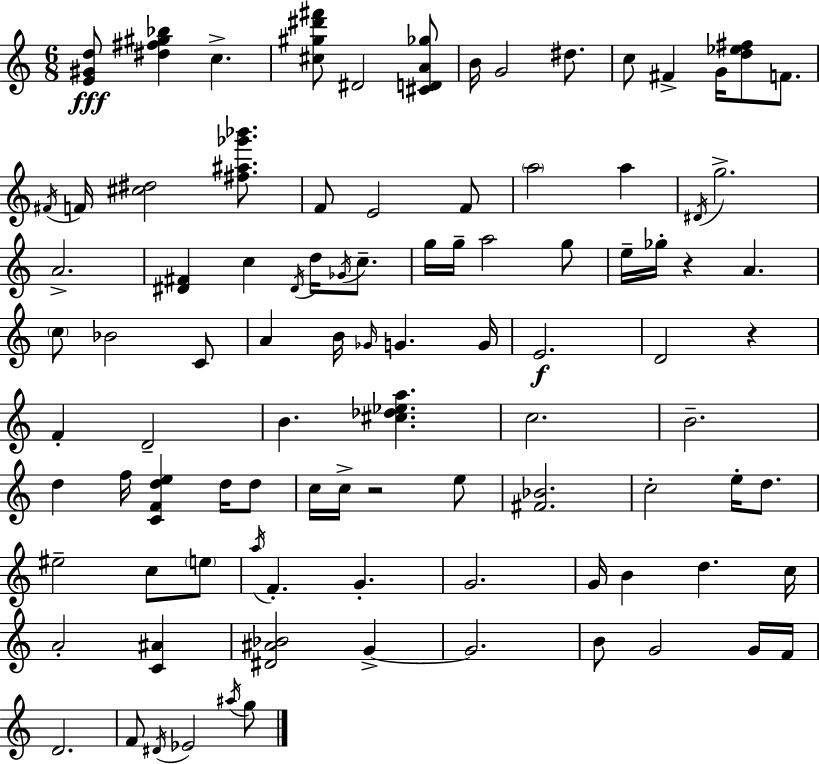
[E4,G#4,D5]/e [D#5,F#5,G#5,Bb5]/q C5/q. [C#5,G#5,D#6,F#6]/e D#4/h [C#4,D4,A4,Gb5]/e B4/s G4/h D#5/e. C5/e F#4/q G4/s [D5,Eb5,F#5]/e F4/e. {F#4/s} F4/s [C#5,D#5]/h [F#5,A#5,Gb6,Bb6]/e. F4/e E4/h F4/e A5/h A5/q {D#4/s} G5/h. A4/h. [D#4,F#4]/q C5/q {D#4/s} D5/s {Gb4/s} C5/e. G5/s G5/s A5/h G5/e E5/s Gb5/s R/q A4/q. C5/e Bb4/h C4/e A4/q B4/s {Gb4/s} G4/q. G4/s E4/h. D4/h R/q F4/q D4/h B4/q. [C#5,Db5,Eb5,A5]/q. C5/h. B4/h. D5/q F5/s [C4,F4,D5,E5]/q D5/s D5/e C5/s C5/s R/h E5/e [F#4,Bb4]/h. C5/h E5/s D5/e. E#5/h C5/e E5/e {A5/s} F4/q. G4/q. G4/h. G4/s B4/q D5/q. C5/s A4/h [C4,A#4]/q [D#4,A#4,Bb4]/h G4/q G4/h. B4/e G4/h G4/s F4/s D4/h. F4/e {D#4/s} Eb4/h {A#5/s} G5/e